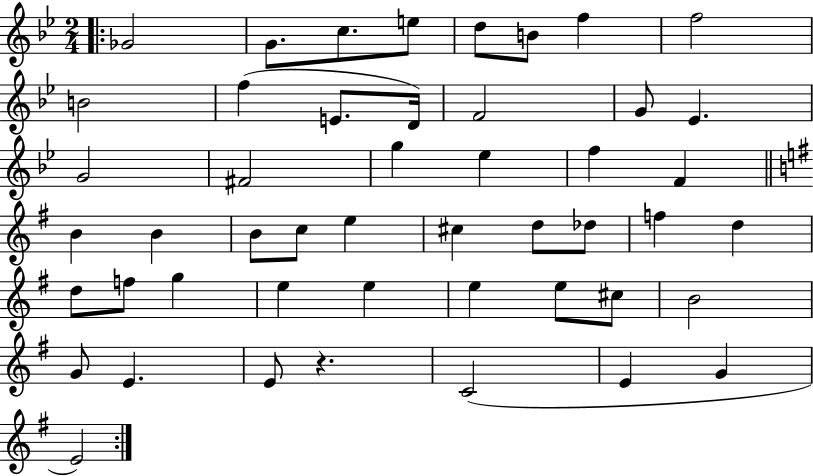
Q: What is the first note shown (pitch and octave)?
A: Gb4